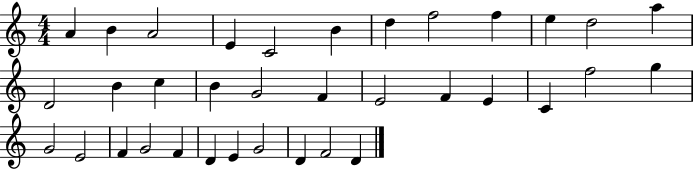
X:1
T:
M:4/4
L:1/8
K:C
A2 B2 A4 | E2 C4 B2 | d2 f4 f2 | e2 d4 a2 |
D4 B2 c2 | B2 G4 F2 | E4 F2 E2 | C2 f4 g2 |
G4 E4 | F2 G4 F2 | D2 E2 G4 | D2 F4 D2 |]